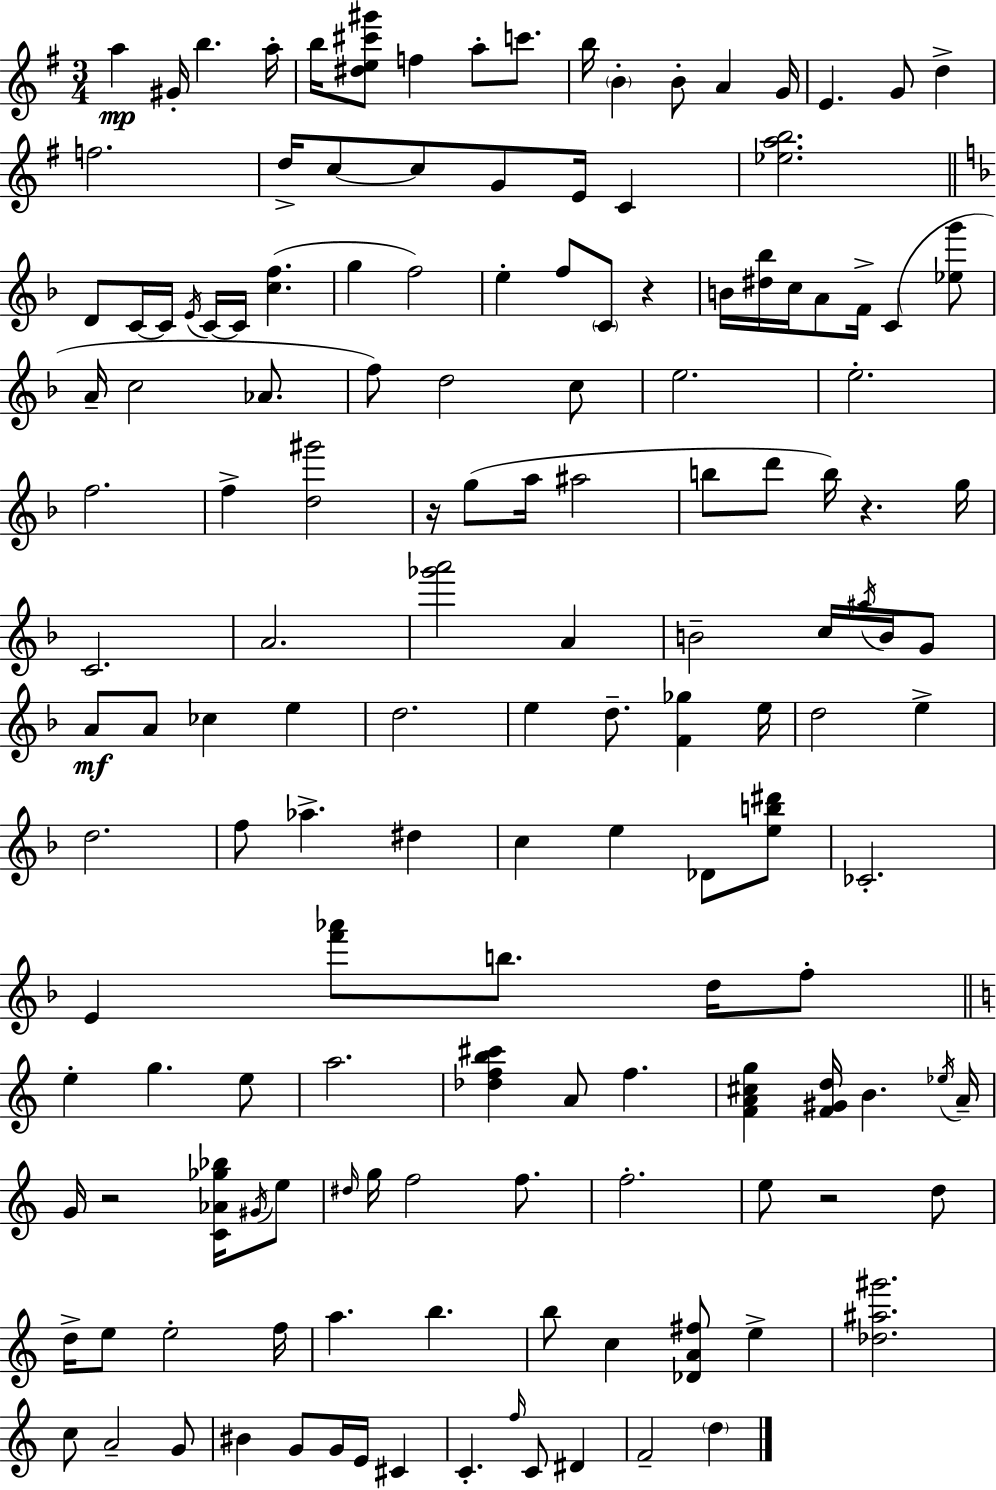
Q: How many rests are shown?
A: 5